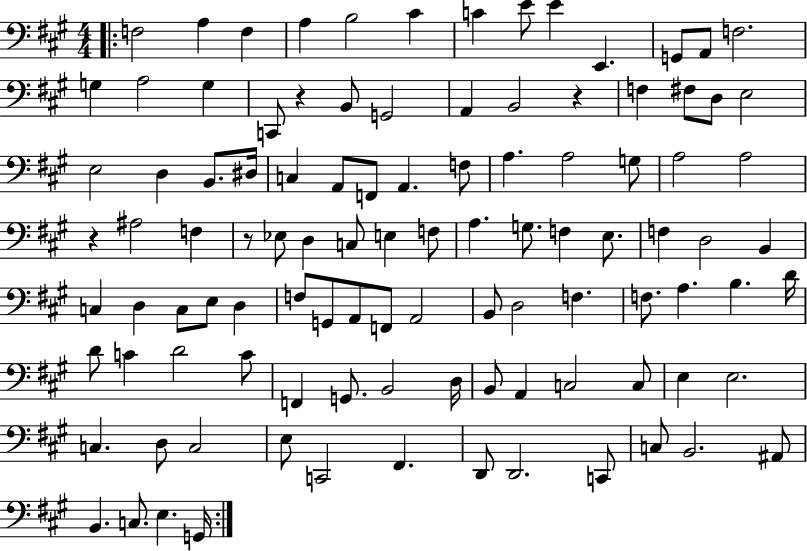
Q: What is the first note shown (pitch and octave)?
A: F3